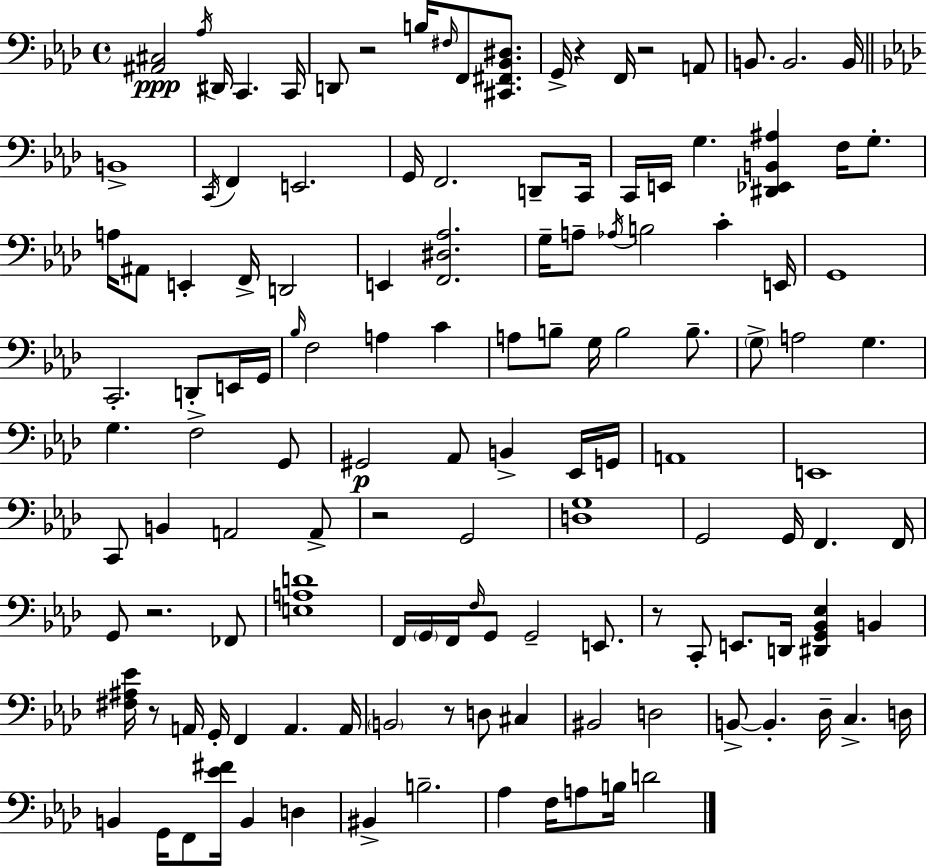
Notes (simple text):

[A#2,C#3]/h {Ab3/s} D#2/s C2/q. C2/s D2/e R/h B3/s {F#3/s} F2/e [C#2,F#2,Bb2,D#3]/e. G2/s R/q F2/s R/h A2/e B2/e. B2/h. B2/s B2/w {C2/s} F2/q E2/h. G2/s F2/h. D2/e C2/s C2/s E2/s G3/q. [D#2,Eb2,B2,A#3]/q F3/s G3/e. A3/s A#2/e E2/q F2/s D2/h E2/q [F2,D#3,Ab3]/h. G3/s A3/e {Ab3/s} B3/h C4/q E2/s G2/w C2/h. D2/e E2/s G2/s {Bb3/s} F3/h A3/q C4/q A3/e B3/e G3/s B3/h B3/e. G3/e A3/h G3/q. G3/q. F3/h G2/e G#2/h Ab2/e B2/q Eb2/s G2/s A2/w E2/w C2/e B2/q A2/h A2/e R/h G2/h [D3,G3]/w G2/h G2/s F2/q. F2/s G2/e R/h. Fb2/e [E3,A3,D4]/w F2/s G2/s F2/s {F3/s} G2/e G2/h E2/e. R/e C2/e E2/e. D2/s [D#2,G2,Bb2,Eb3]/q B2/q [F#3,A#3,Eb4]/s R/e A2/s G2/s F2/q A2/q. A2/s B2/h R/e D3/e C#3/q B#2/h D3/h B2/e B2/q. Db3/s C3/q. D3/s B2/q G2/s F2/e [Eb4,F#4]/s B2/q D3/q B#2/q B3/h. Ab3/q F3/s A3/e B3/s D4/h